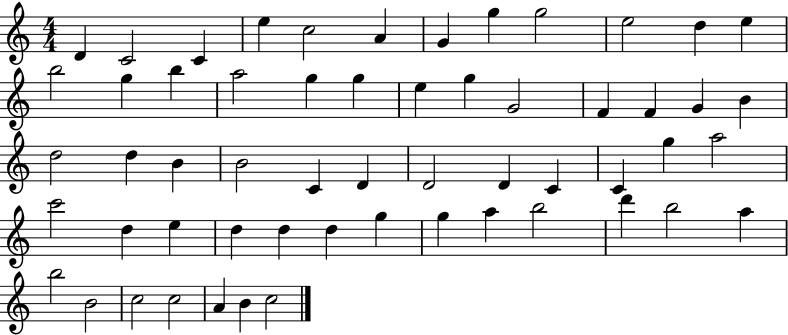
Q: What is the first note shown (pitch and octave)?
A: D4